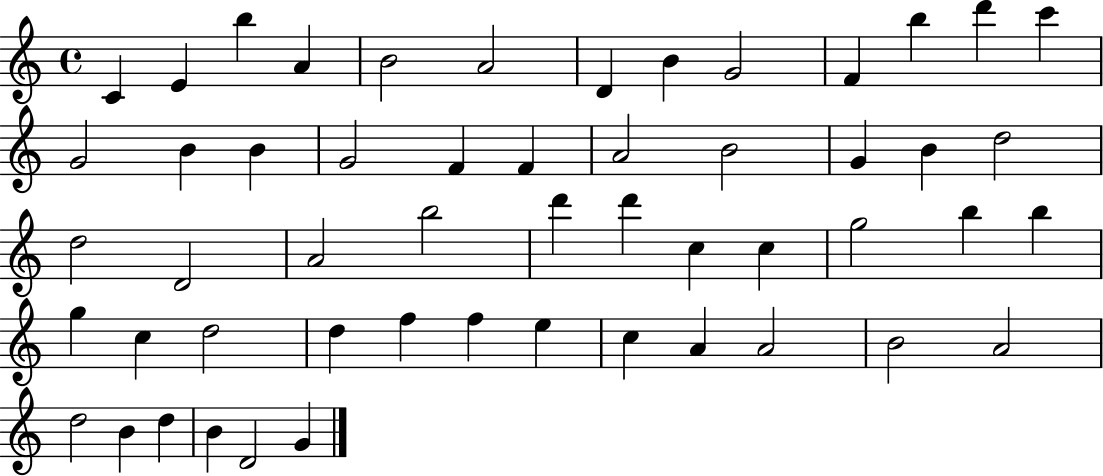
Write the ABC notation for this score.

X:1
T:
M:C
L:1/8
K:C
C2 E2 b2 A2 | B4 A4 | D2 B2 G4 | F2 b2 d'2 c'2 |
G4 B2 B2 | G4 F2 F2 | A4 B4 | G2 B2 d4 |
d4 D4 | A4 b4 | d'2 d'2 c2 c2 | g4 b2 b2 |
g2 c2 d4 | d2 f2 f2 e2 | c2 A2 A4 | B4 A4 |
d4 B2 d2 | B2 D4 G2 |]